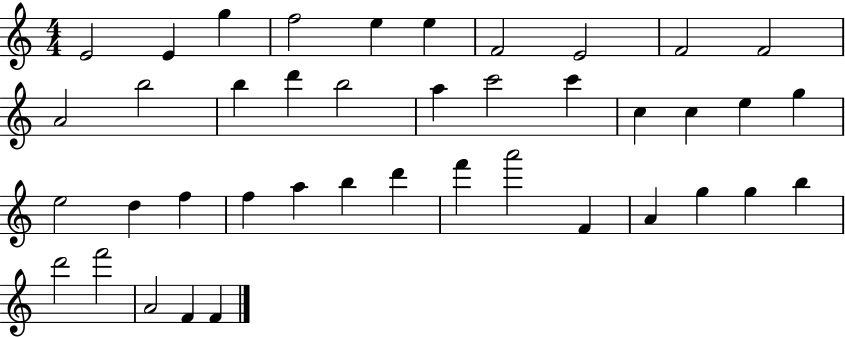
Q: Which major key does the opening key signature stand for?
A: C major